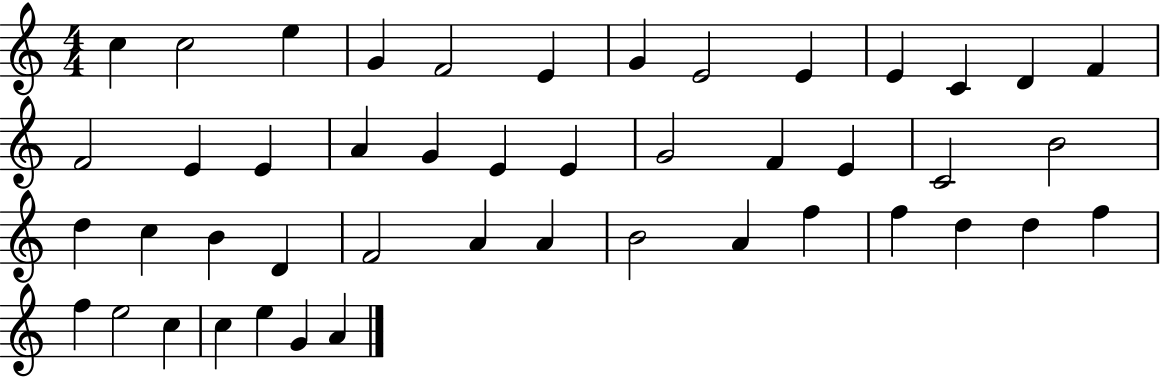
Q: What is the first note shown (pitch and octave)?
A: C5